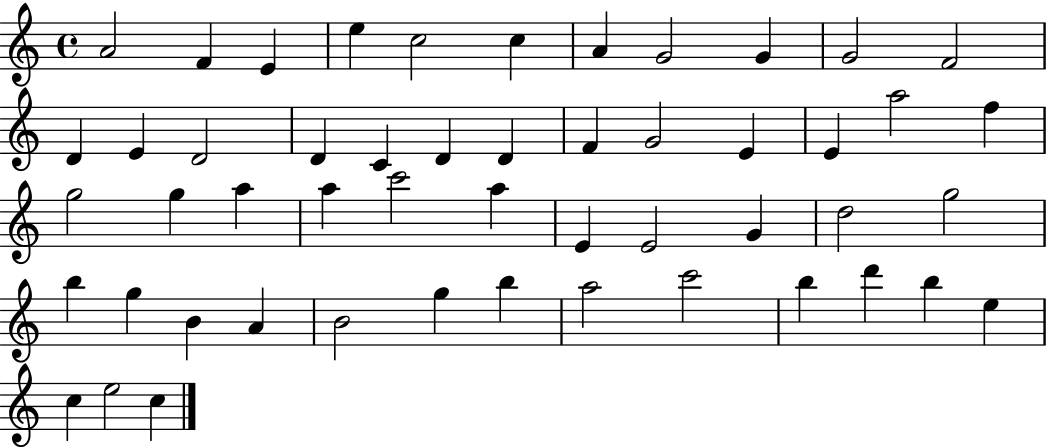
{
  \clef treble
  \time 4/4
  \defaultTimeSignature
  \key c \major
  a'2 f'4 e'4 | e''4 c''2 c''4 | a'4 g'2 g'4 | g'2 f'2 | \break d'4 e'4 d'2 | d'4 c'4 d'4 d'4 | f'4 g'2 e'4 | e'4 a''2 f''4 | \break g''2 g''4 a''4 | a''4 c'''2 a''4 | e'4 e'2 g'4 | d''2 g''2 | \break b''4 g''4 b'4 a'4 | b'2 g''4 b''4 | a''2 c'''2 | b''4 d'''4 b''4 e''4 | \break c''4 e''2 c''4 | \bar "|."
}